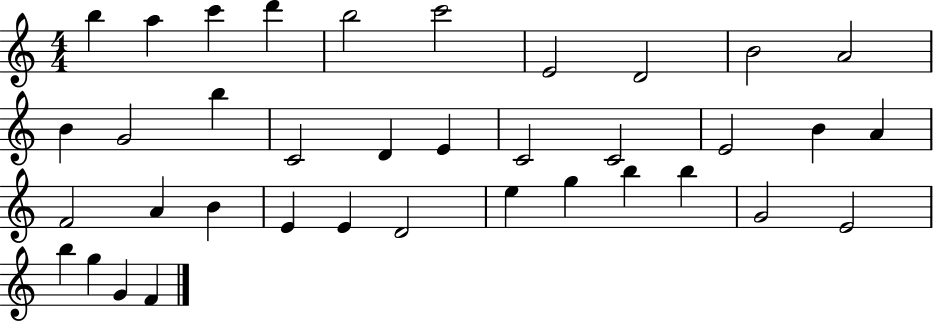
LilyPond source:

{
  \clef treble
  \numericTimeSignature
  \time 4/4
  \key c \major
  b''4 a''4 c'''4 d'''4 | b''2 c'''2 | e'2 d'2 | b'2 a'2 | \break b'4 g'2 b''4 | c'2 d'4 e'4 | c'2 c'2 | e'2 b'4 a'4 | \break f'2 a'4 b'4 | e'4 e'4 d'2 | e''4 g''4 b''4 b''4 | g'2 e'2 | \break b''4 g''4 g'4 f'4 | \bar "|."
}